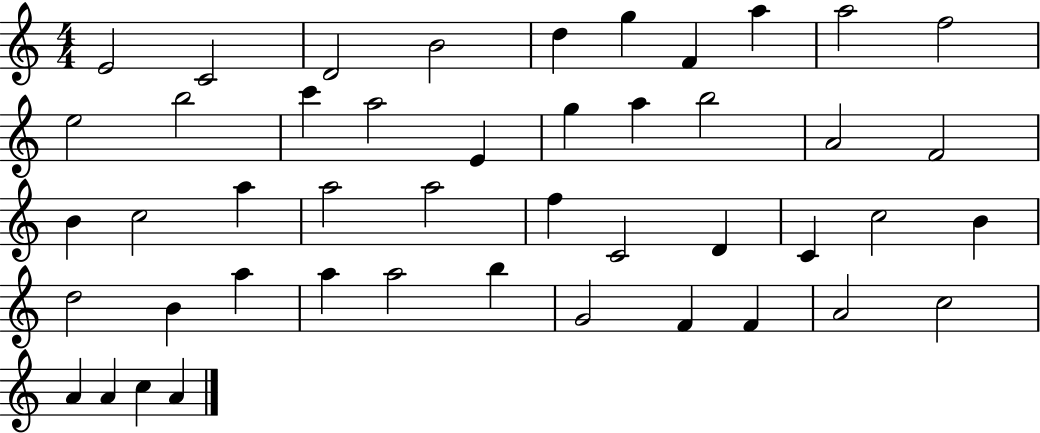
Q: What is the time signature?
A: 4/4